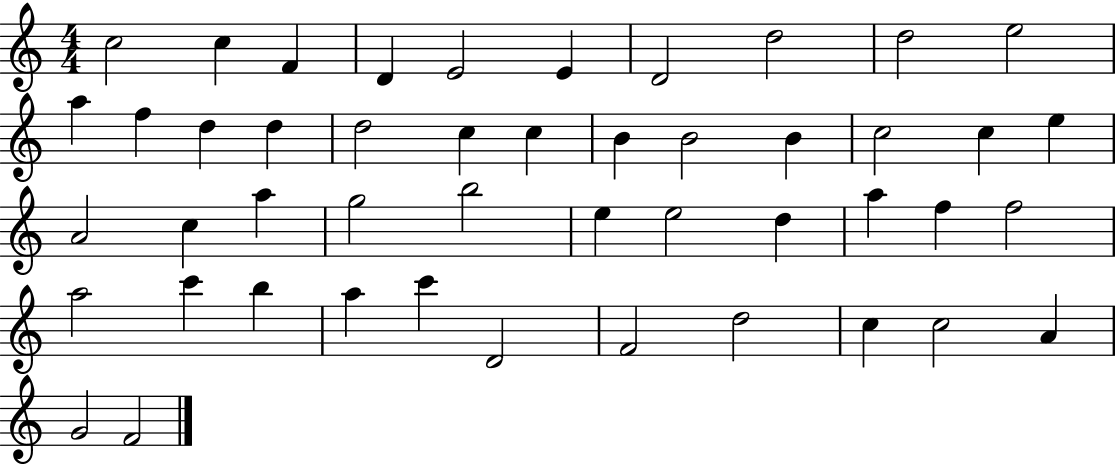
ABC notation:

X:1
T:
M:4/4
L:1/8
K:C
c4 c2 F2 | D2 E4 E2 | D4 d4 | d4 e4 |
a2 f2 d2 d2 | d4 c2 c2 | B2 B4 B2 | c4 c2 e2 |
A4 c2 a2 | g4 b4 | e2 e4 d2 | a2 f2 f4 |
a4 c'2 b2 | a2 c'2 D4 | F4 d4 | c2 c4 A2 |
G4 F4 |]